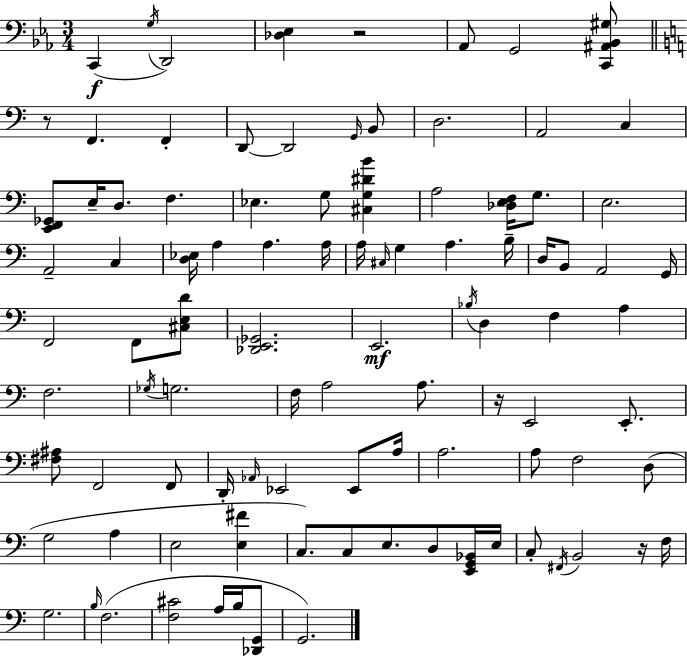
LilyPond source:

{
  \clef bass
  \numericTimeSignature
  \time 3/4
  \key ees \major
  c,4(\f \acciaccatura { g16 } d,2) | <des ees>4 r2 | aes,8 g,2 <c, ais, bes, gis>8 | \bar "||" \break \key a \minor r8 f,4. f,4-. | d,8~ d,2 \grace { g,16 } b,8 | d2. | a,2 c4 | \break <e, f, ges,>8 e16-- d8. f4. | ees4. g8 <cis g dis' b'>4 | a2 <des e f>16 g8. | e2. | \break a,2-- c4 | <d ees>16 a4 a4. a16 | a16 \grace { cis16 } g4 a4. b16-- | d16 b,8 a,2 g,16 | \break f,2 f,8 <cis e d'>8 | <des, e, ges,>2. | e,2.\mf | \acciaccatura { bes16 } d4 f4 a4 | \break f2. | \acciaccatura { ges16 } g2. | f16 a2 a8. | r16 e,2 e,8.-. | \break <fis ais>8 f,2 f,8 | d,16-. \grace { aes,16 } ees,2 ees,8 a16 | a2. | a8 f2 d8( | \break g2 a4 | e2 <e fis'>4 | c8.) c8 e8. d8 <e, g, bes,>16 e16 | c8-. \acciaccatura { fis,16 } b,2 r16 f16 | \break g2. | \grace { b16 } f2.( | <f cis'>2 a16 b16 <des, g,>8 | g,2.) | \break \bar "|."
}